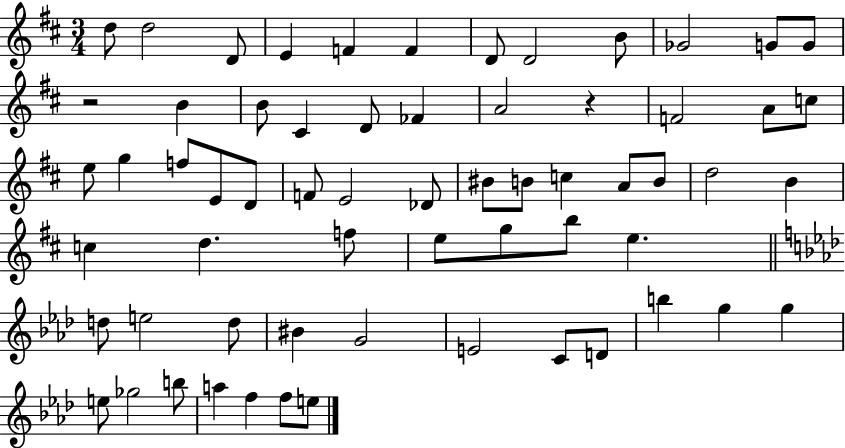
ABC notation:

X:1
T:
M:3/4
L:1/8
K:D
d d4 D | E2 =F2 =F2 | D D4 B | _G4 =G =G |
z4 B2 | B C2 D _F2 | A4 z2 | =F4 A =c |
e g2 =f E D | =F E4 _D | ^B =B =c2 A =B | d4 B2 |
=c2 d3 =f | e g b e3 ||
K:Fm
=d =e4 =d | ^B2 G4 | =E4 C =D | =b2 g2 g2 |
=e _g4 =b | =a2 f2 f =e |]